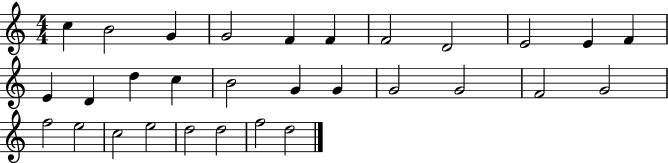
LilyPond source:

{
  \clef treble
  \numericTimeSignature
  \time 4/4
  \key c \major
  c''4 b'2 g'4 | g'2 f'4 f'4 | f'2 d'2 | e'2 e'4 f'4 | \break e'4 d'4 d''4 c''4 | b'2 g'4 g'4 | g'2 g'2 | f'2 g'2 | \break f''2 e''2 | c''2 e''2 | d''2 d''2 | f''2 d''2 | \break \bar "|."
}